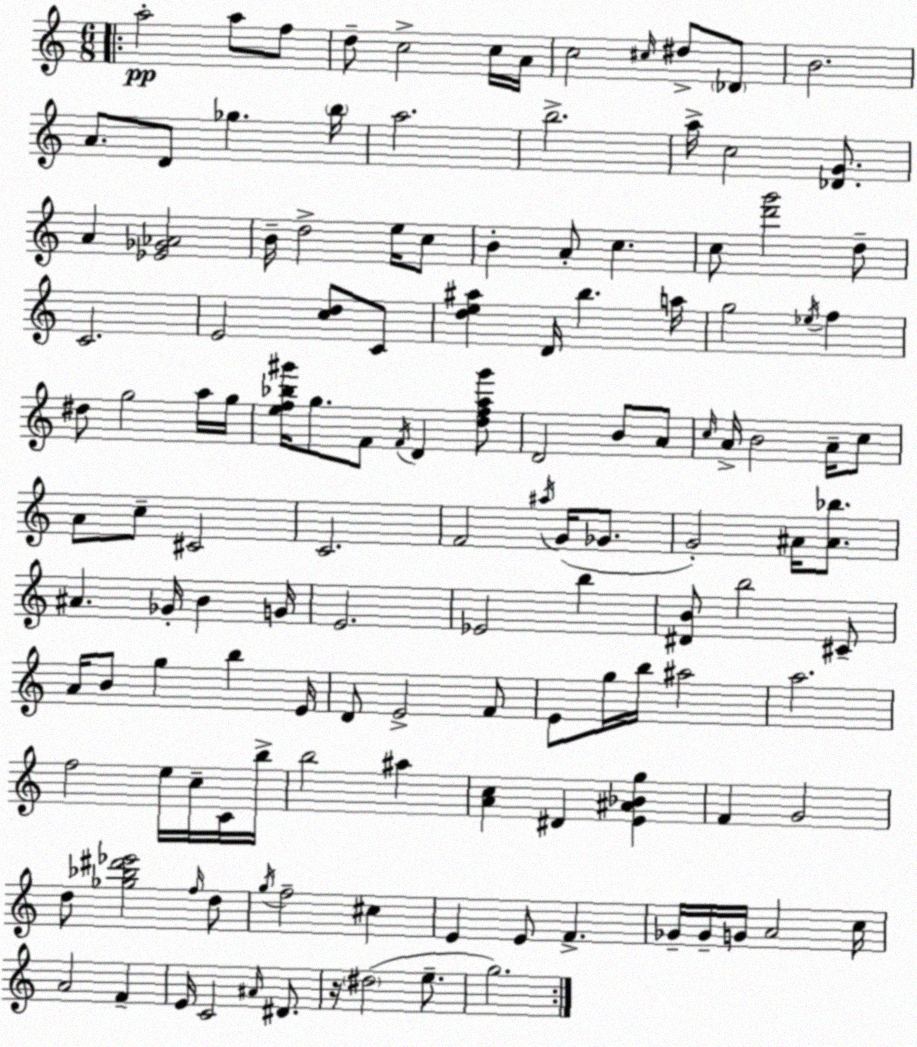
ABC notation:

X:1
T:
M:6/8
L:1/8
K:C
|: !pp!.a4 a f | !tenuto!d !accent!c4 c/2 A/2 | c4 {^c/2} !accent!^d _D | B6 |
A3/2 D _g3 b/2 | a6 | !accent!b6 | !accent!a/2 c4 [_DG]3/2 |
A2 [_E_G_A]4 | !tenuto!B/2 !accent!d4 e/2 c | .B2 .A c3 | c [d'g']4 !tenuto!d |
C6 | E4 [cd] C | [de^a]2 D/2 b3 =a/2 | g4 {/_e/2} f2 |
^d g4 a/2 g/2 | [ef_b^g']/2 =g3/2 F {/F/2} D2 [dfa^g'] | D4 B A | {c/2} !accent!A/2 B4 !tenuto!A/2 c |
A !tenuto!c ^C4 | C6 | F4 {/^a/2} (G/2 _G3/2 | .G4) ^A/2 [^A_b]3/2 |
^A3 ._G/2 B2 =G/2 | E6 | _E4 b2 | [^DB] b4 !tenuto!^C |
A/2 B g2 b2 E/2 | D !accent!E4 F | E g/2 b/2 ^a4 | a6 |
f4 e/2 !tenuto!c/2 C/2 !accent!b/2 | b4 ^a2 | [Ac]2 ^D2 [E^A_Bg]2 | F2 G4 |
d [_g_b^d'_e']4 {f/2} =d | {/g/2} !tenuto!f4 ^c2 | E2 E !accent!F3 | !tenuto!_G/2 !tenuto!_G/2 =G/2 A4 c/2 |
A4 !tenuto!F2 | E/2 C4 {^A/2} ^D3/2 | z/2 (^d4 !tenuto!e3/2 | g6) :|